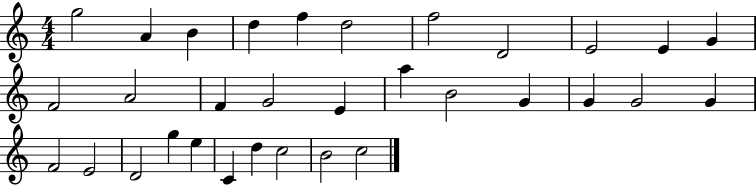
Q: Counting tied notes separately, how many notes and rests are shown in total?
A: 32